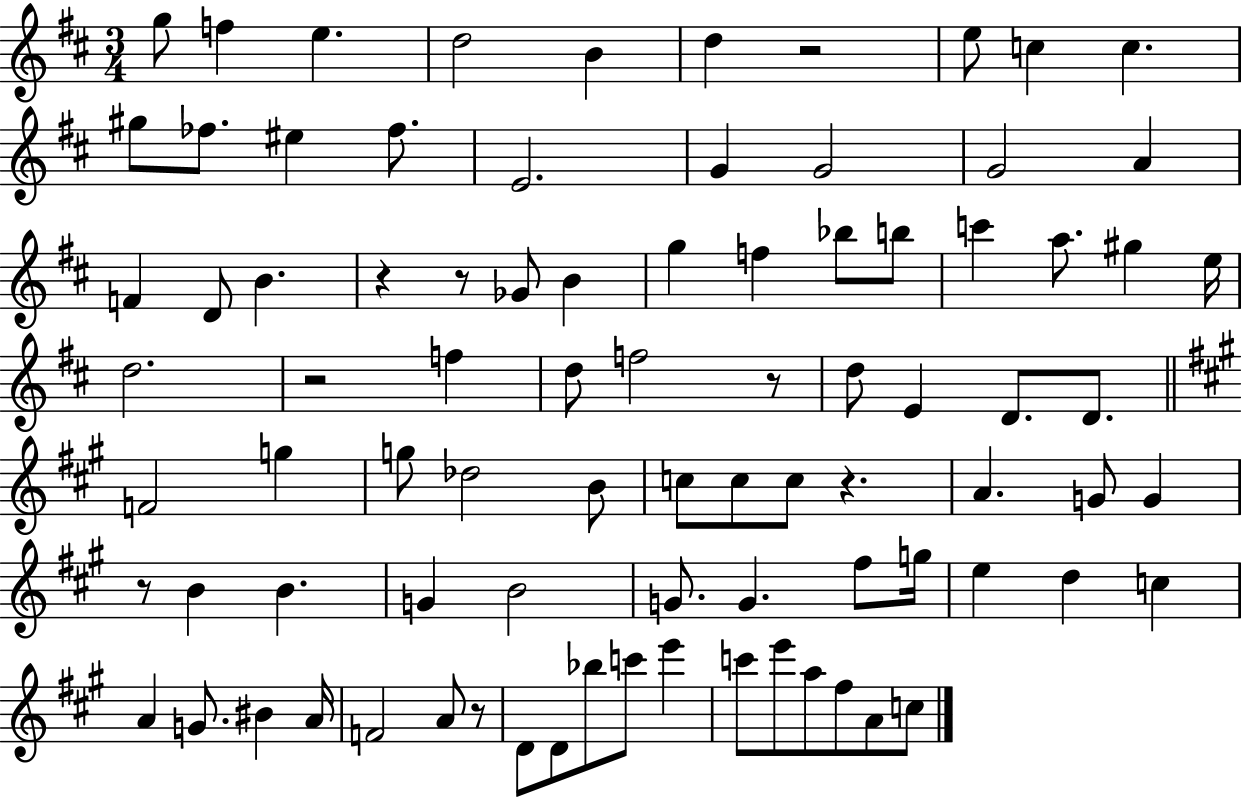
{
  \clef treble
  \numericTimeSignature
  \time 3/4
  \key d \major
  g''8 f''4 e''4. | d''2 b'4 | d''4 r2 | e''8 c''4 c''4. | \break gis''8 fes''8. eis''4 fes''8. | e'2. | g'4 g'2 | g'2 a'4 | \break f'4 d'8 b'4. | r4 r8 ges'8 b'4 | g''4 f''4 bes''8 b''8 | c'''4 a''8. gis''4 e''16 | \break d''2. | r2 f''4 | d''8 f''2 r8 | d''8 e'4 d'8. d'8. | \break \bar "||" \break \key a \major f'2 g''4 | g''8 des''2 b'8 | c''8 c''8 c''8 r4. | a'4. g'8 g'4 | \break r8 b'4 b'4. | g'4 b'2 | g'8. g'4. fis''8 g''16 | e''4 d''4 c''4 | \break a'4 g'8. bis'4 a'16 | f'2 a'8 r8 | d'8 d'8 bes''8 c'''8 e'''4 | c'''8 e'''8 a''8 fis''8 a'8 c''8 | \break \bar "|."
}